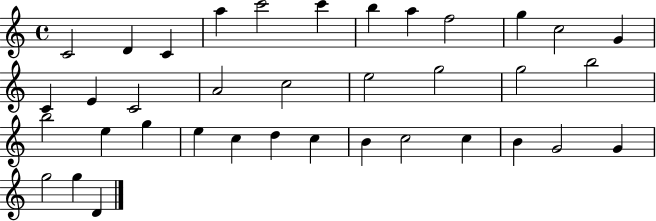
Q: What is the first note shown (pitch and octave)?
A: C4